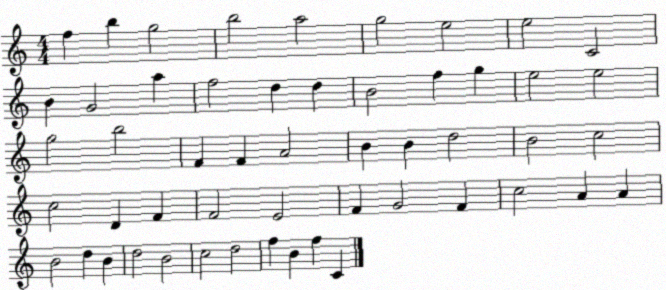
X:1
T:
M:4/4
L:1/8
K:C
f2 b2 g4 | b4 a4 | g4 e4 | e4 C4 |
B2 G4 a2 | f4 d2 d2 | B4 f2 g2 | e4 e4 |
g4 b4 | F2 F2 A4 | B2 B2 d4 | B4 c4 |
c4 D2 F2 | F4 E4 | F2 G4 F2 | c4 A2 A2 |
B4 d2 B2 | d4 B4 | c4 d4 | f2 B2 f2 C2 |]